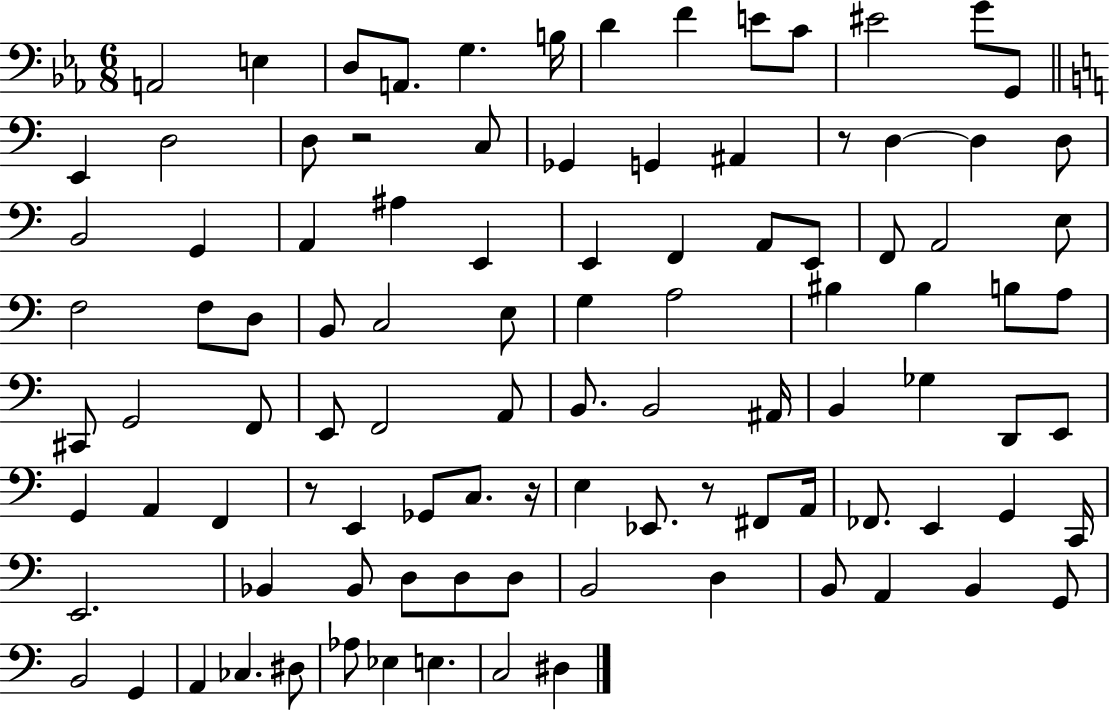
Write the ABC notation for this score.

X:1
T:
M:6/8
L:1/8
K:Eb clef=bass
=A,,4 =E,2 | D, =A,,3/2 G,3 =B,/2 | D2 F2 =E C | ^E4 G G,, ||
K:C clef=bass
E,,2 D,4 | D, z4 C, | _G,,2 =G,,2 ^A,,2 | z D,2- D,2 D, |
B,,4 G,,2 | A,,2 ^A,2 E,,2 | E,,2 F,,2 A,, E,, | F,, A,,4 E, |
F,4 F, D, | B,, C,4 E, | G,2 A,4 | ^B,2 ^B,2 =B, A, |
^C,, G,,4 F,, | E,, F,,4 A,, | B,,3/2 B,,4 ^A,,/2 | B,,2 _G,2 D,, E,, |
G,,2 A,,2 F,,2 | z E,,2 _G,, C,3/2 z/2 | E,2 _E,,3/2 z ^F,, A,,/2 | _F,,3/2 E,,2 G,,2 C,,/2 |
E,,6 | _B,,2 _B,, D, D, D, | B,,4 D,2 | B,, A,,2 B,,2 G,, |
B,,4 G,,2 | A,,2 _C,3 ^D, | _A, _E,2 =E,3 | C,4 ^D,2 |]